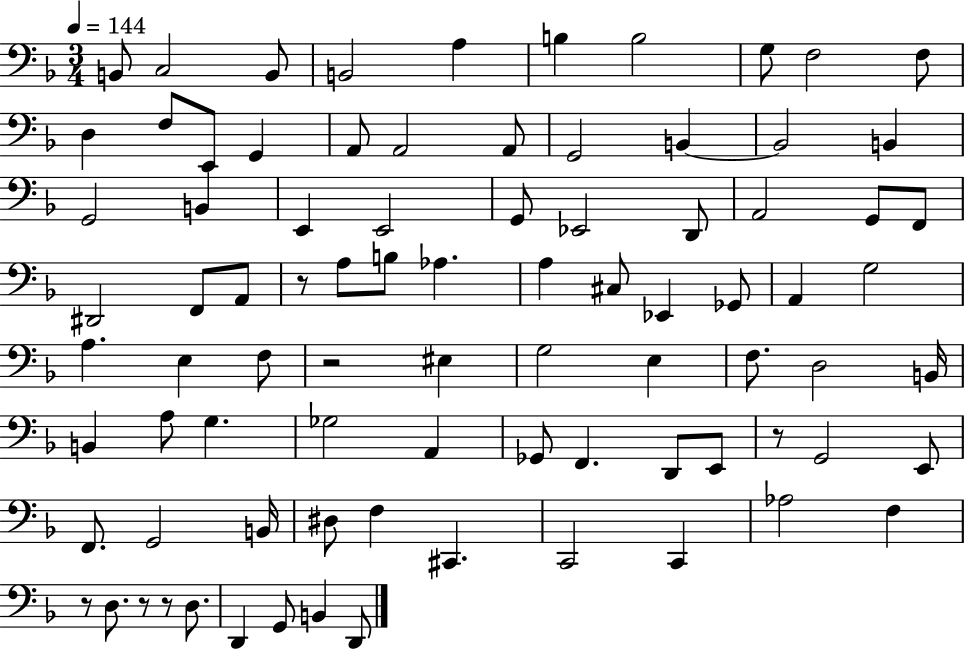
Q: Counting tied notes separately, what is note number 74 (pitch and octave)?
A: D3